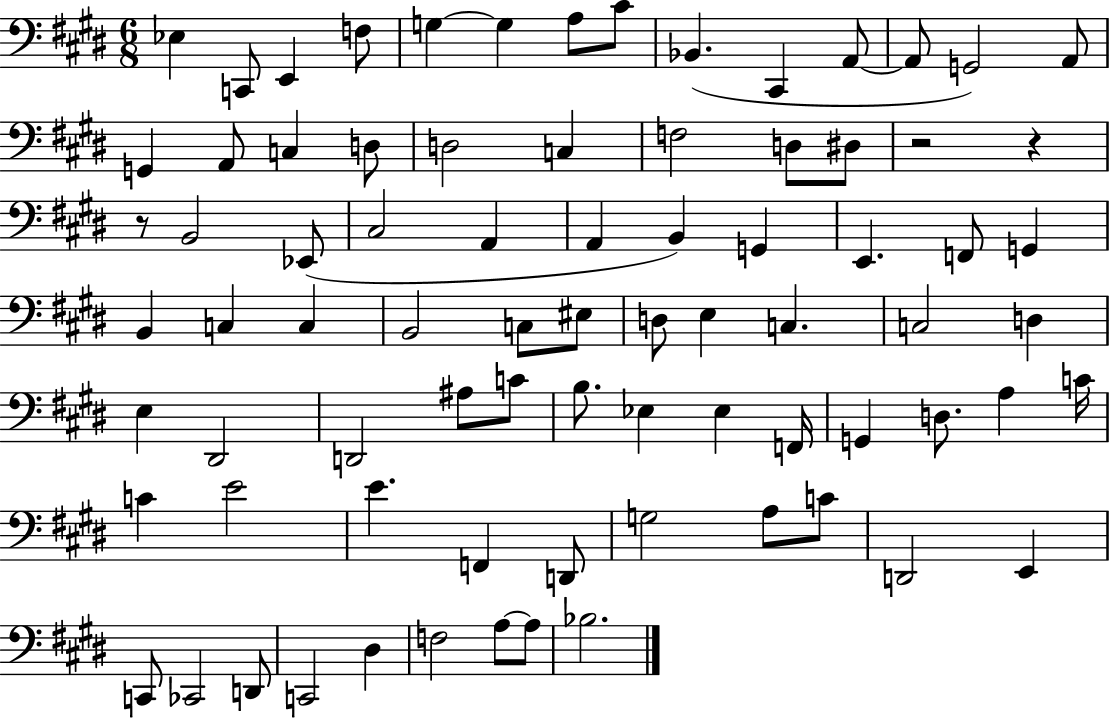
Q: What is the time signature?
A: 6/8